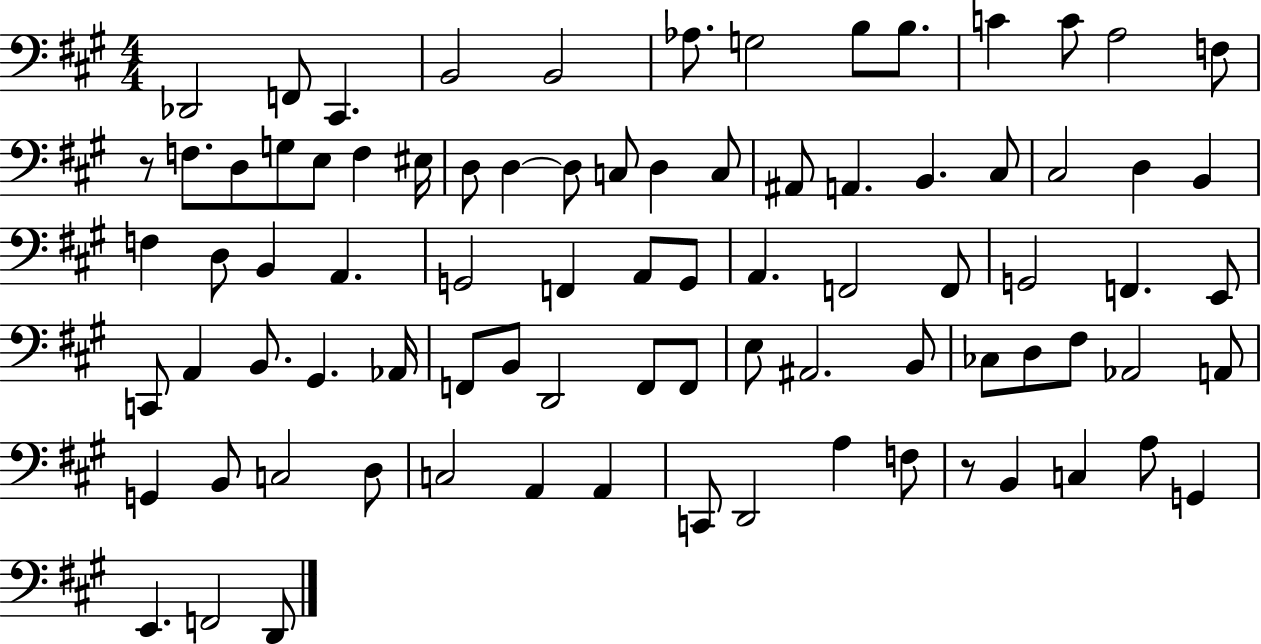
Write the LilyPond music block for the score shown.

{
  \clef bass
  \numericTimeSignature
  \time 4/4
  \key a \major
  des,2 f,8 cis,4. | b,2 b,2 | aes8. g2 b8 b8. | c'4 c'8 a2 f8 | \break r8 f8. d8 g8 e8 f4 eis16 | d8 d4~ d8 c8 d4 c8 | ais,8 a,4. b,4. cis8 | cis2 d4 b,4 | \break f4 d8 b,4 a,4. | g,2 f,4 a,8 g,8 | a,4. f,2 f,8 | g,2 f,4. e,8 | \break c,8 a,4 b,8. gis,4. aes,16 | f,8 b,8 d,2 f,8 f,8 | e8 ais,2. b,8 | ces8 d8 fis8 aes,2 a,8 | \break g,4 b,8 c2 d8 | c2 a,4 a,4 | c,8 d,2 a4 f8 | r8 b,4 c4 a8 g,4 | \break e,4. f,2 d,8 | \bar "|."
}